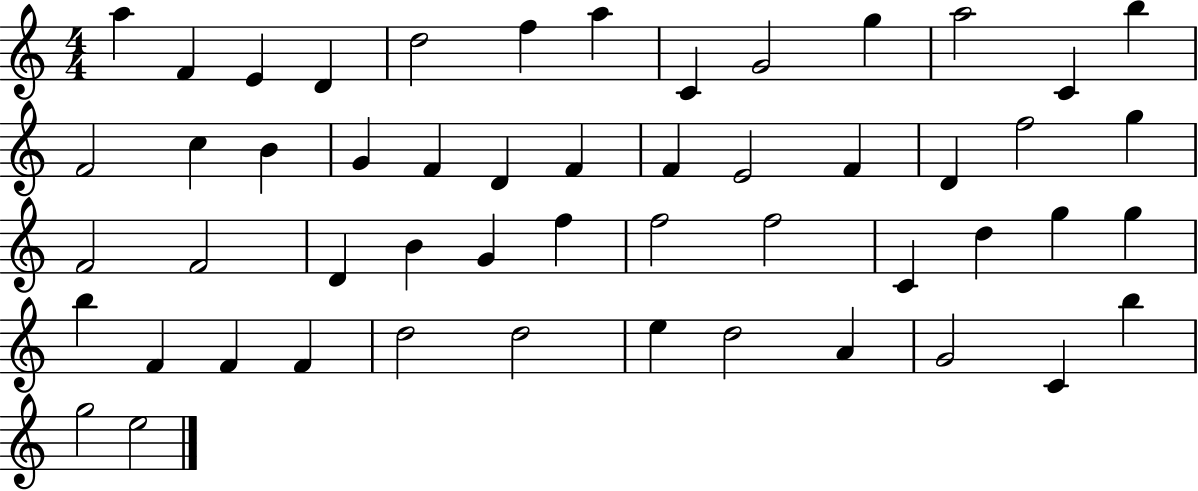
{
  \clef treble
  \numericTimeSignature
  \time 4/4
  \key c \major
  a''4 f'4 e'4 d'4 | d''2 f''4 a''4 | c'4 g'2 g''4 | a''2 c'4 b''4 | \break f'2 c''4 b'4 | g'4 f'4 d'4 f'4 | f'4 e'2 f'4 | d'4 f''2 g''4 | \break f'2 f'2 | d'4 b'4 g'4 f''4 | f''2 f''2 | c'4 d''4 g''4 g''4 | \break b''4 f'4 f'4 f'4 | d''2 d''2 | e''4 d''2 a'4 | g'2 c'4 b''4 | \break g''2 e''2 | \bar "|."
}